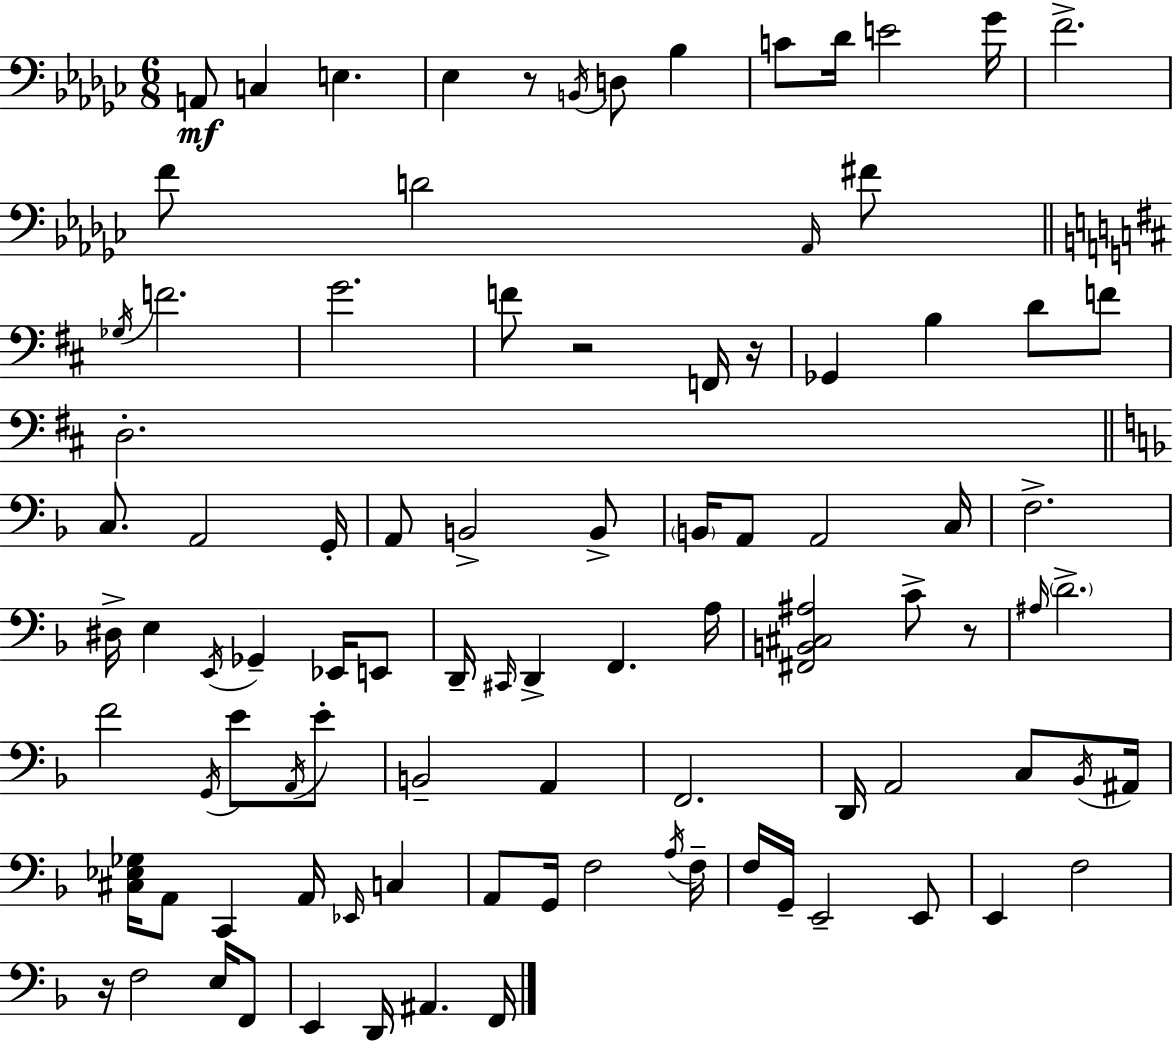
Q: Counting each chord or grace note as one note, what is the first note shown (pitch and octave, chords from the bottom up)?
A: A2